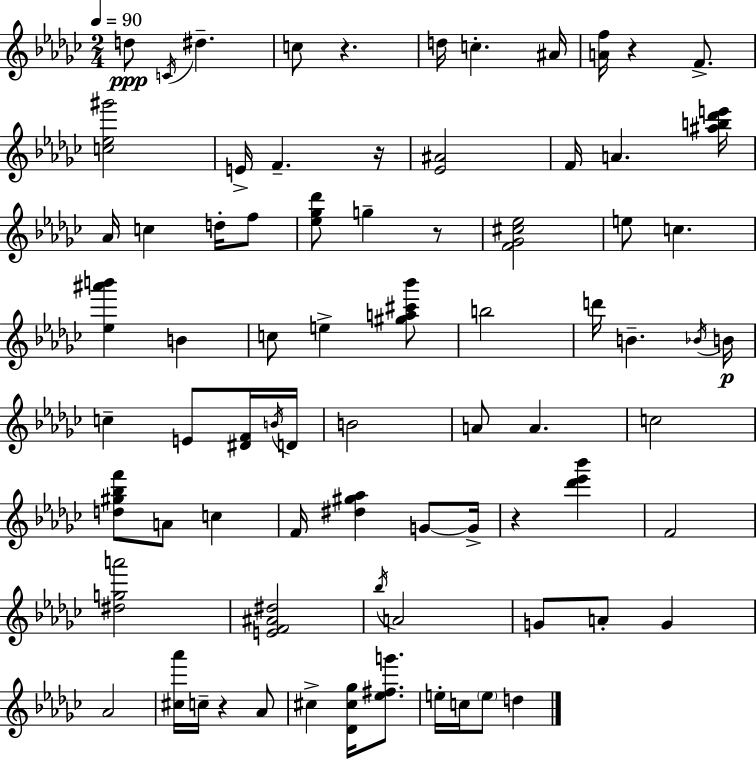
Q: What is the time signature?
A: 2/4